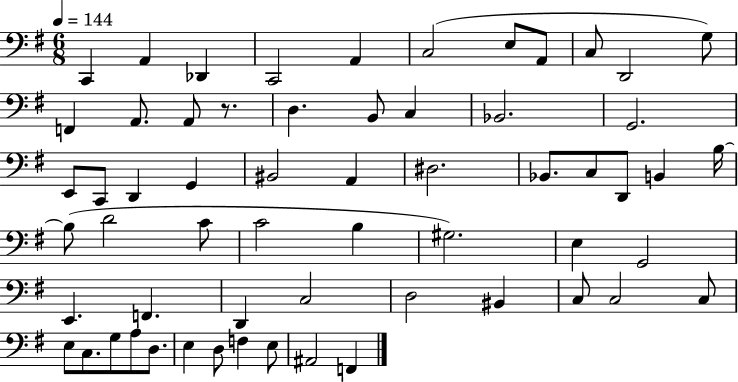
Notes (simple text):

C2/q A2/q Db2/q C2/h A2/q C3/h E3/e A2/e C3/e D2/h G3/e F2/q A2/e. A2/e R/e. D3/q. B2/e C3/q Bb2/h. G2/h. E2/e C2/e D2/q G2/q B#2/h A2/q D#3/h. Bb2/e. C3/e D2/e B2/q B3/s B3/e D4/h C4/e C4/h B3/q G#3/h. E3/q G2/h E2/q. F2/q. D2/q C3/h D3/h B#2/q C3/e C3/h C3/e E3/e C3/e. G3/e A3/e D3/e. E3/q D3/e F3/q E3/e A#2/h F2/q